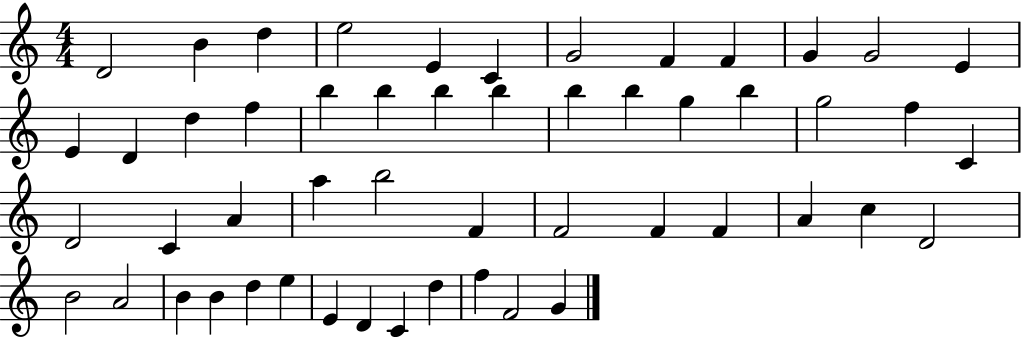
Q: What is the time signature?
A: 4/4